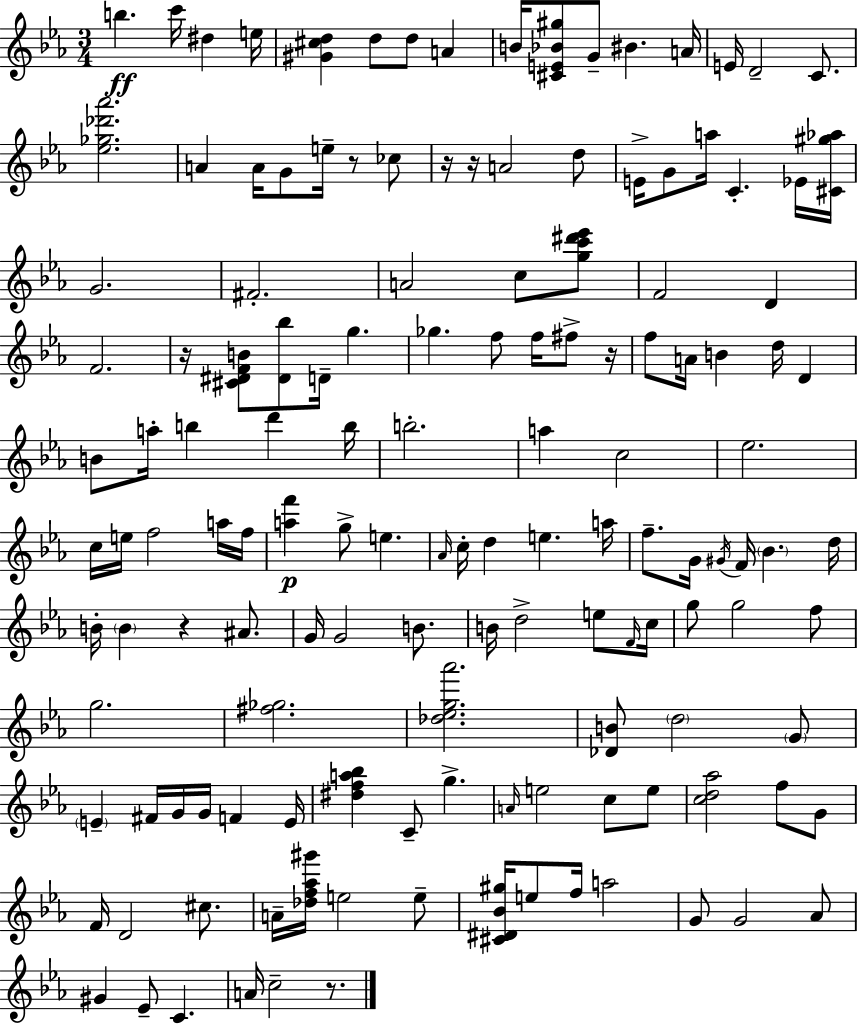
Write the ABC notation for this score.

X:1
T:
M:3/4
L:1/8
K:Eb
!ff!=b3 c'/2 ^d2 =e/2 | [^G^cd]2 d d =A2 | =B/2 [^C=E_B^g] !tenuto!=G ^B3 =A/2 | =E/2 !tenuto!D4 C3/2 |
[e_g_d'a']6 | =A2 =A/2 G !tenuto!=e/2 z _c | z/2 z/2 =A4 d | !accent!=E/2 G =a/2 .C3 _E/2 [^C^g_a]/2 |
G6 | .^F6 | =A4 c [gc'^d'e'] | F4 D2 |
F6 | z/2 [^C^DF=B] [^D_b] !tenuto!=D/2 g3 | _g3 f f/2 !accent!^f z/2 | f =A/2 =B2 d/2 D2 |
=B .=a/2 =b2 d'2 =b/2 | .=b6 | =a2 c4 | e6 |
c/2 =e/2 f4 =a/2 f/2 | !p![=af']2 !accent!g =e3 | {A/2} .c/2 d2 =e3 =a/2 | !tenuto!f3/2 G/2 {/^G/2} F/2 B3 d/2 |
.=B/2 =B2 z2 ^A3/2 | G/2 G4 =B3/2 | =B/2 !accent!d4 =e {F/2} c/2 | g g4 f |
g6 | [^f_g]6 | [_dega']6 | [_D=B] =d4 G |
!tenuto!=E2 ^F/2 G/2 G/2 =F2 =E/2 | [^df=ab]2 !tenuto!C !accent!g3 | {=A/2} =e4 c =e | [cda]4 f G |
F/2 D4 ^c3/2 | !tenuto!=A/2 [_df_a^g']/2 =e4 !tenuto!=e | [^C^DB^g]/2 =e f/2 =a4 | G G4 A |
^G2 !tenuto!E C3 | =A/2 !tenuto!c4 z3/2 |]